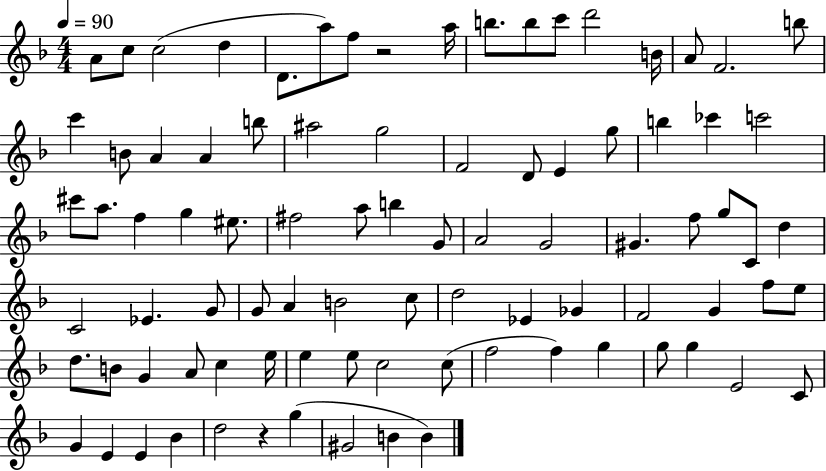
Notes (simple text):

A4/e C5/e C5/h D5/q D4/e. A5/e F5/e R/h A5/s B5/e. B5/e C6/e D6/h B4/s A4/e F4/h. B5/e C6/q B4/e A4/q A4/q B5/e A#5/h G5/h F4/h D4/e E4/q G5/e B5/q Cb6/q C6/h C#6/e A5/e. F5/q G5/q E#5/e. F#5/h A5/e B5/q G4/e A4/h G4/h G#4/q. F5/e G5/e C4/e D5/q C4/h Eb4/q. G4/e G4/e A4/q B4/h C5/e D5/h Eb4/q Gb4/q F4/h G4/q F5/e E5/e D5/e. B4/e G4/q A4/e C5/q E5/s E5/q E5/e C5/h C5/e F5/h F5/q G5/q G5/e G5/q E4/h C4/e G4/q E4/q E4/q Bb4/q D5/h R/q G5/q G#4/h B4/q B4/q